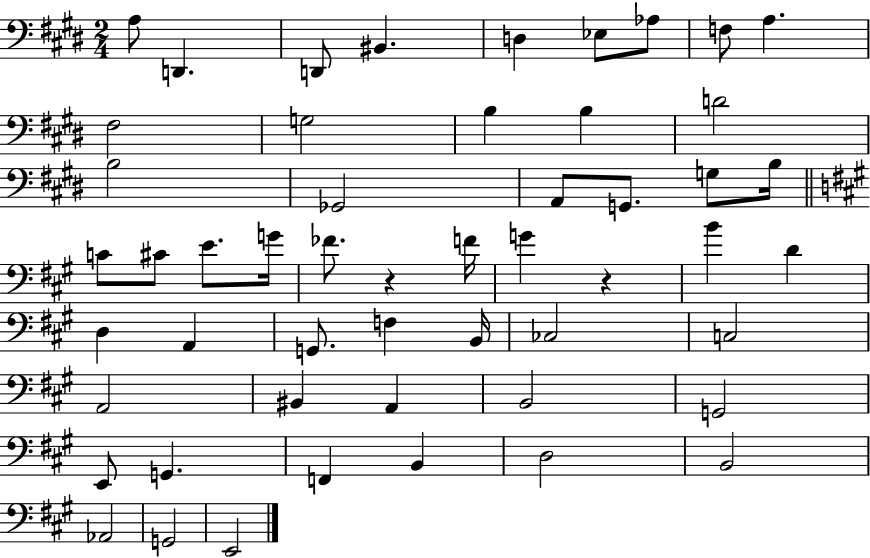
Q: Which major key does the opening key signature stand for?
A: E major